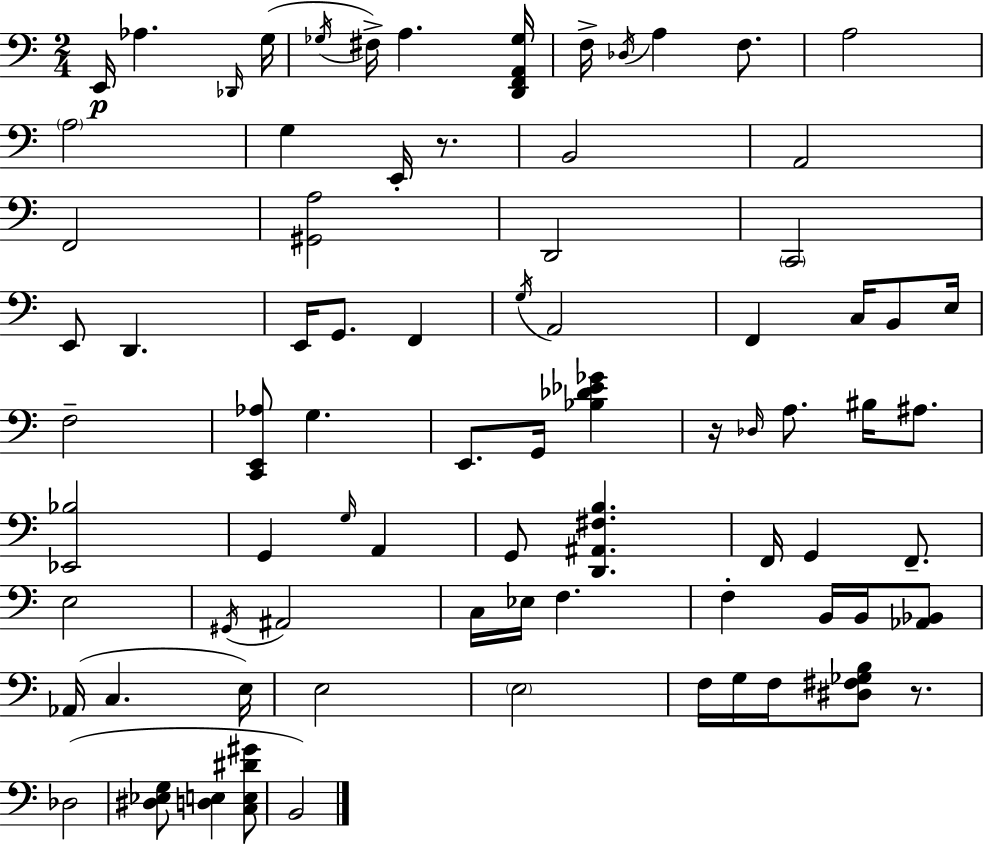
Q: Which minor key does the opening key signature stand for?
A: A minor